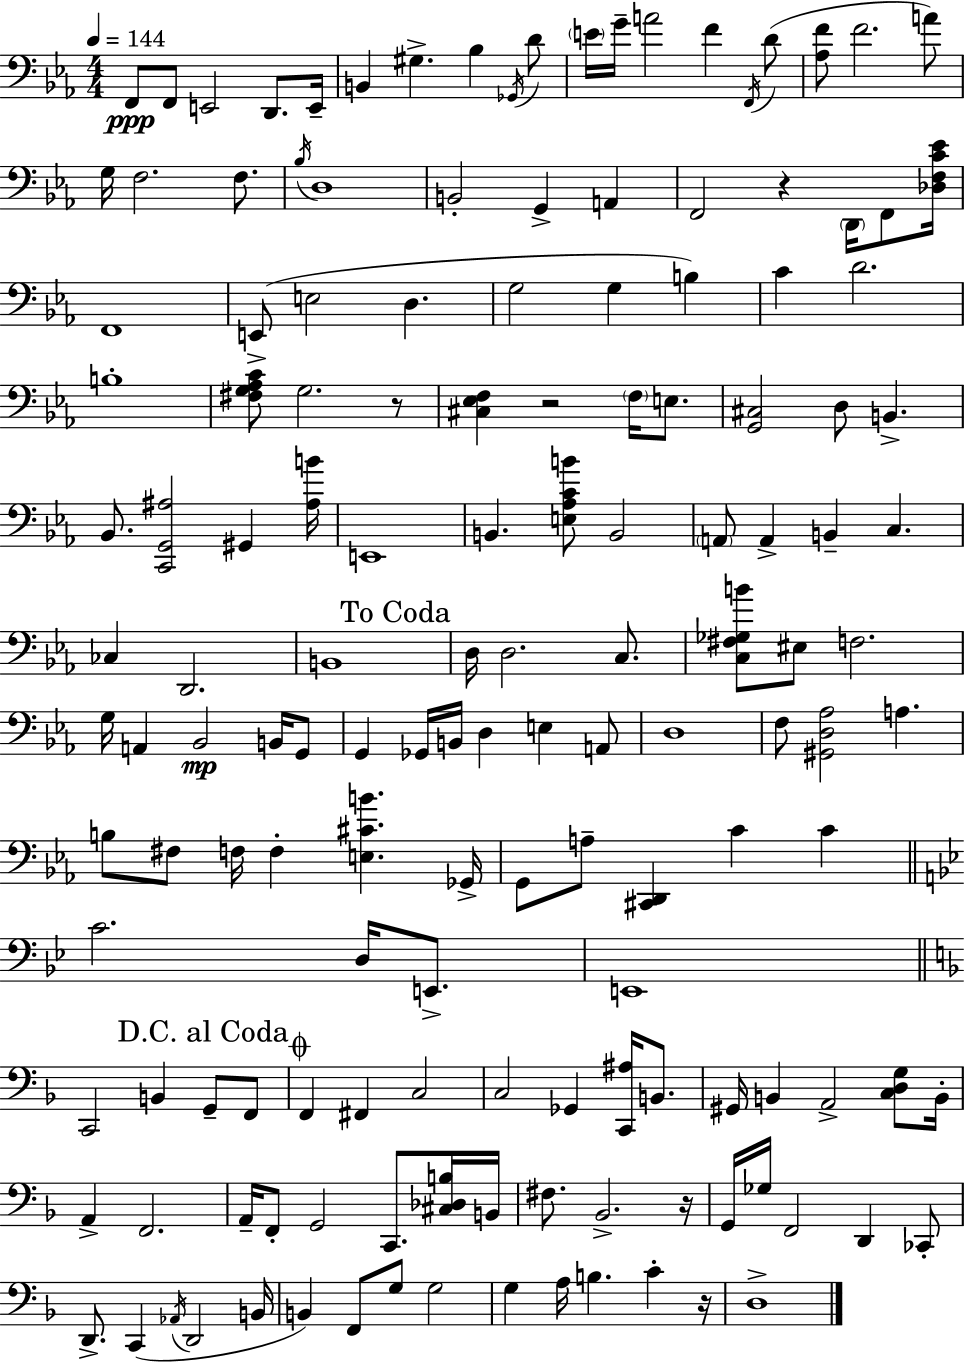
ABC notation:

X:1
T:
M:4/4
L:1/8
Q:1/4=144
K:Cm clef=bass
!ppp!F,, F,, =E,,4 D,,3/2 !tenuto!=E,,/2 | =B,,2 !accent!^G,3 _B,2 {/_G,,/2} D | =E/2 !tenuto!G/2 =A4 F2 {/F,,/2} (D | [A,F] F6 =A) |
G,/2 F,6 F,3/2 | {/B,/2} D,8 | .=B,,4 !accent!G,,2 =A,,2 | F,,4 z2 D,,/2 F,, [_D,F,CE]/2 |
F,,8 | (!accent!=E,, =E,4 D,3 | G,4 G,2 =B,2) | C2 D6 |
.=B,8 | [^F,G,A,C] G,6 z | [^C,E,F,]2 z4 F,/2 =E,3/2 | [G,,^C,]4 D, !accent!=B,,3 |
B,,3/2 [C,,G,,^A,]4 ^G,,2 [^A,=B]/2 | =E,,8 | =B,,3 [=E,A,C=B] =B,,4 | =A,, !accent!=A,,2 !tenuto!=B,,2 C,3 |
_C,2 D,,6 | =B,,8 "^To Coda"| D,/2 D,6 C,3/2 | [C,^F,_G,=B] ^E, =F,6 |
G,/2 =A,,2 !mp!B,,4 =B,,/2 G,, | G,,2 _G,,/2 =B,,/2 D,2 =E,2 =A,, | D,8 | F, [^G,,D,A,]4 =A,3 |
=B, ^F, =F,/2 .=F,2 [=E,^C=B]3 !accent!_G,,/2 | G,, !tenuto!=A, [^C,,D,,]2 =C2 =C2 ||
K:Bb clef=bass
C6 D,/2 !accent!=E,,3/2 | =E,,8 ||
K:Dm clef=bass
C,,4 =B,,2 !tenuto!G,, F,, "^D.C. al Coda"| !coda!F,,2 ^F,,2 C,4 | C,4 _G,,2 [C,,^A,]/2 =B,,3/2 | ^G,,/2 =B,,2 !accent!A,,4 [C,D,=G,] .=B,,/2 |
!accent!A,,2 F,,6 | !tenuto!A,,/2 .F,, G,,4 C,,3/2 [^C,_D,=B,]/2 =B,,/2 | ^F,3/2 !accent!B,,6 z/2 | G,,/2 _G,/2 F,,4 D,,2 ._C,, |
!accent!D,,3/2 (C,,2 {/_A,,/2} D,,4 =B,,/2 | =B,,2) F,, G, G,4 | G,2 A,/2 =B,3 .C2 z/2 | !accent!D,8 |]